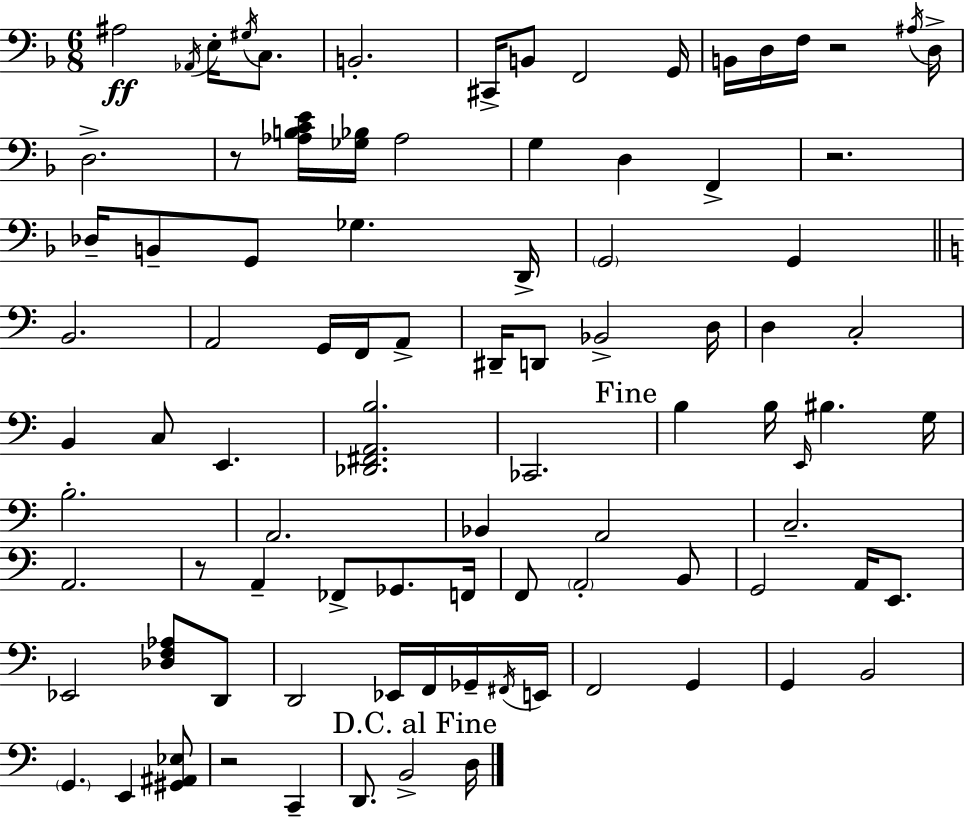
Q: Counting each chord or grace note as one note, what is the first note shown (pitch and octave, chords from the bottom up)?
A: A#3